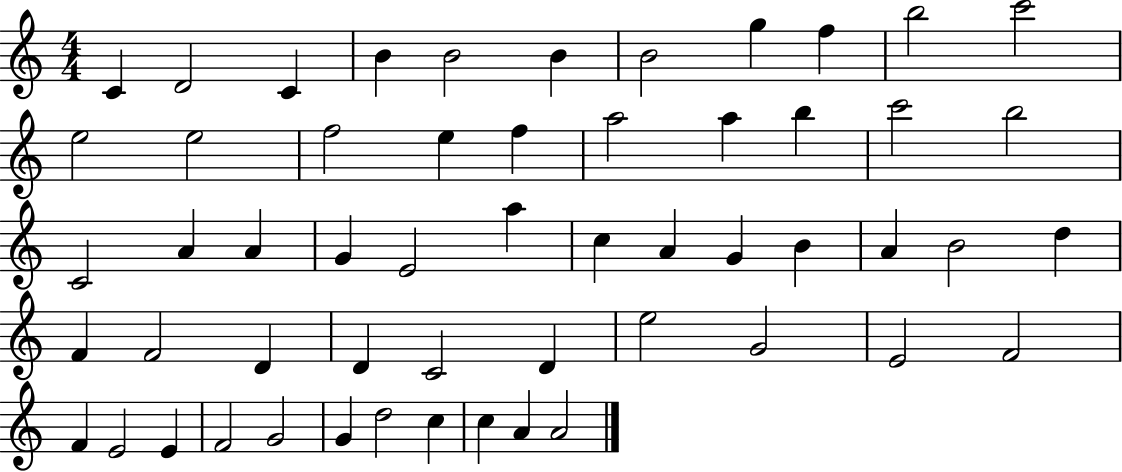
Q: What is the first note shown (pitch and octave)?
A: C4